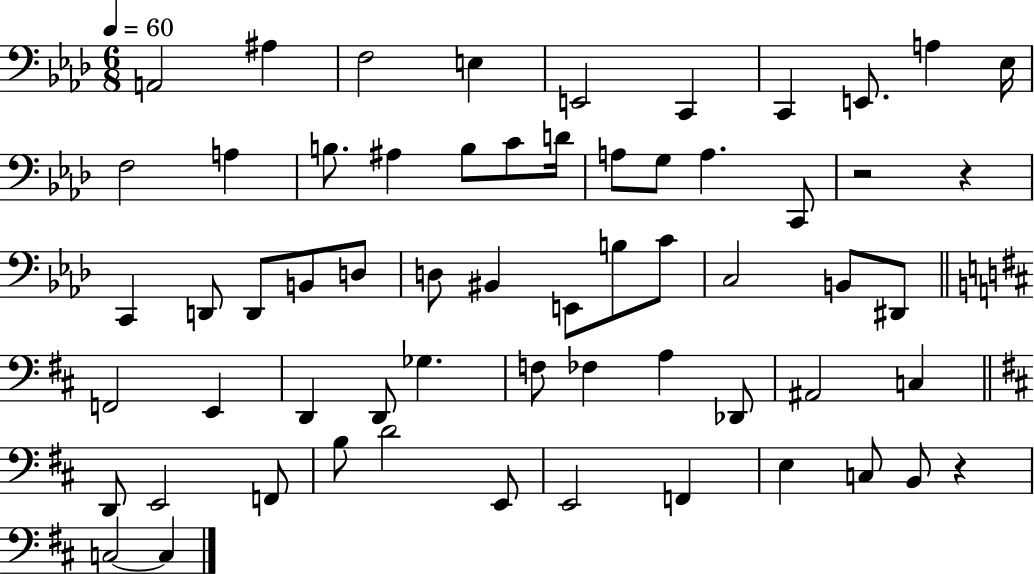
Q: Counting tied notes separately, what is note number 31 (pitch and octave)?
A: C4